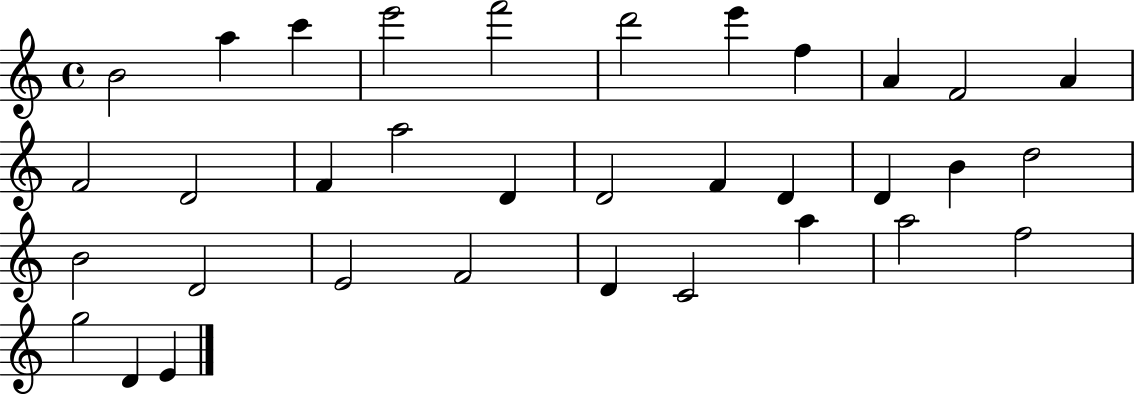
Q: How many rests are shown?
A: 0